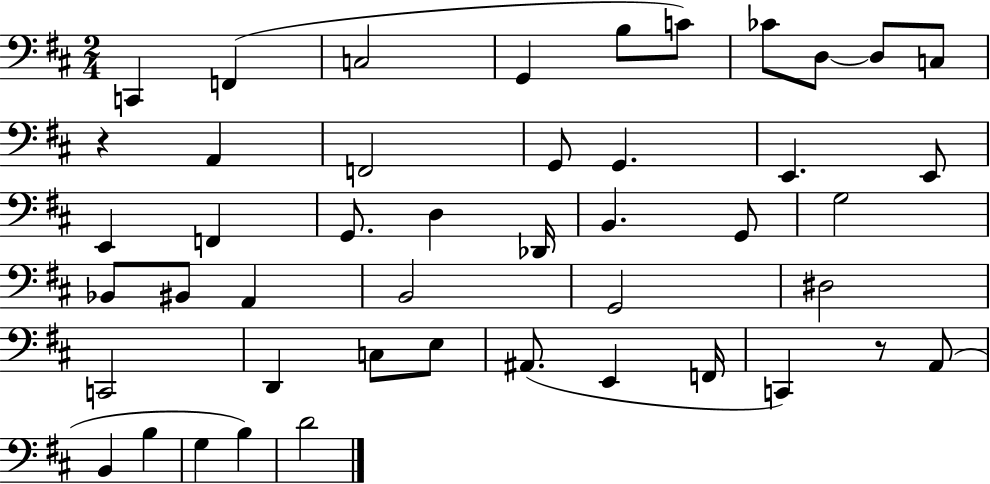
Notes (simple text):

C2/q F2/q C3/h G2/q B3/e C4/e Cb4/e D3/e D3/e C3/e R/q A2/q F2/h G2/e G2/q. E2/q. E2/e E2/q F2/q G2/e. D3/q Db2/s B2/q. G2/e G3/h Bb2/e B#2/e A2/q B2/h G2/h D#3/h C2/h D2/q C3/e E3/e A#2/e. E2/q F2/s C2/q R/e A2/e B2/q B3/q G3/q B3/q D4/h